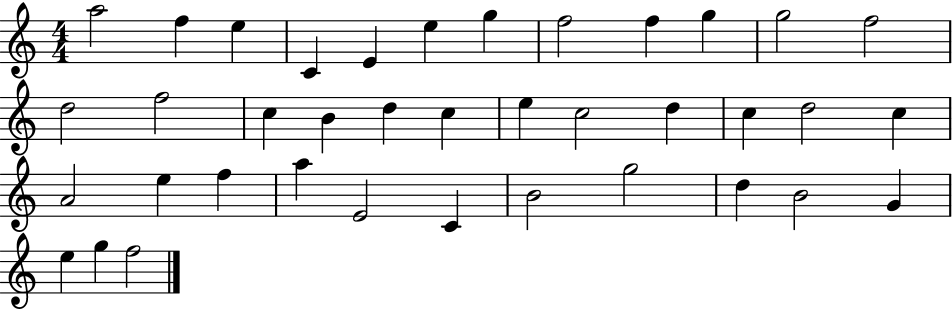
X:1
T:
M:4/4
L:1/8
K:C
a4 f2 e2 | C2 E2 e2 g2 | f4 f2 g2 | g4 f4 |
d4 f4 | c2 B2 d2 c2 | e2 c4 d2 | c2 d4 c2 |
A4 e2 f2 | a2 E4 C2 | B4 g4 | d2 B4 G2 |
e2 g2 f4 |]